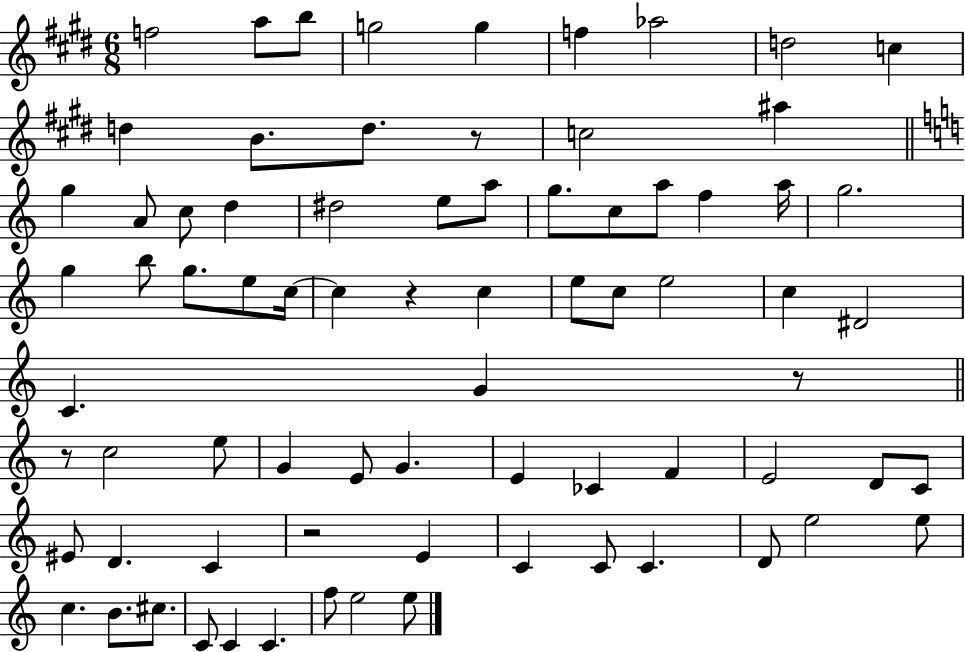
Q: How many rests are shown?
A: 5